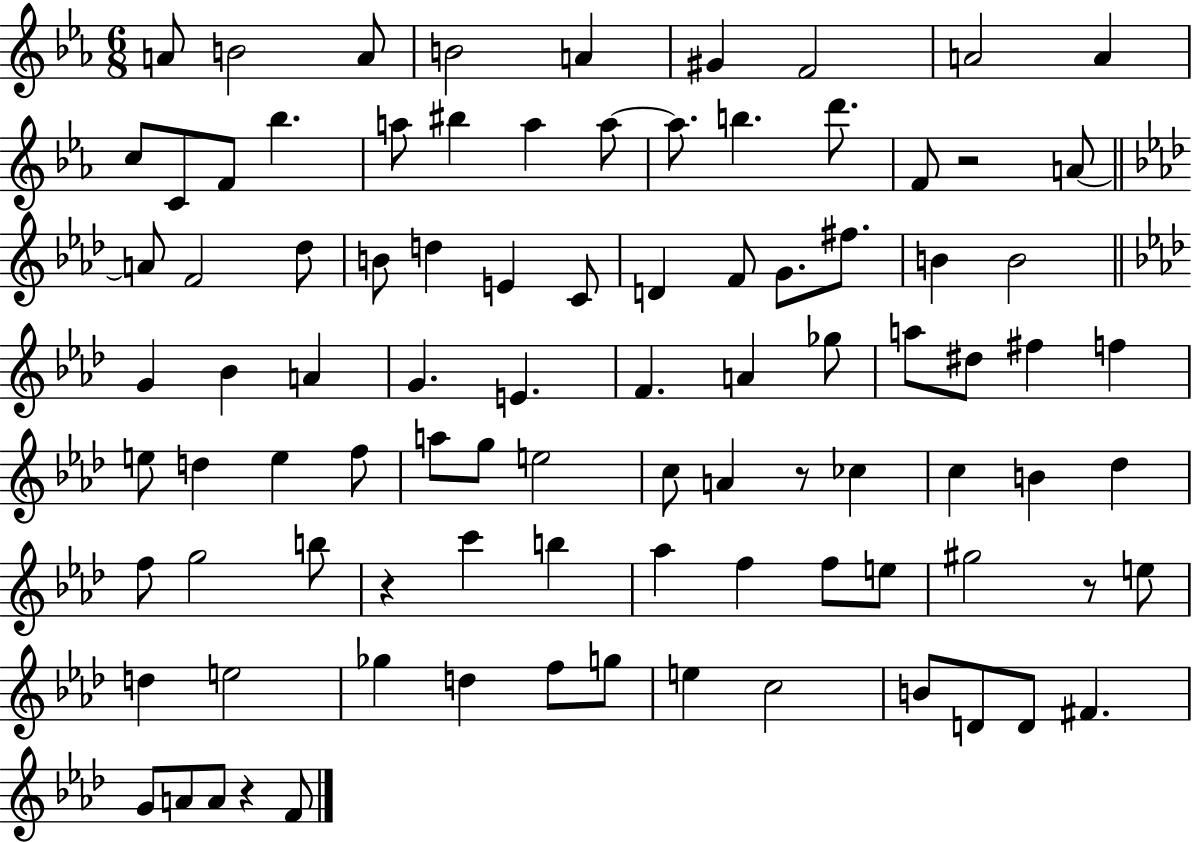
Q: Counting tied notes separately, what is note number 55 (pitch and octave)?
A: C5